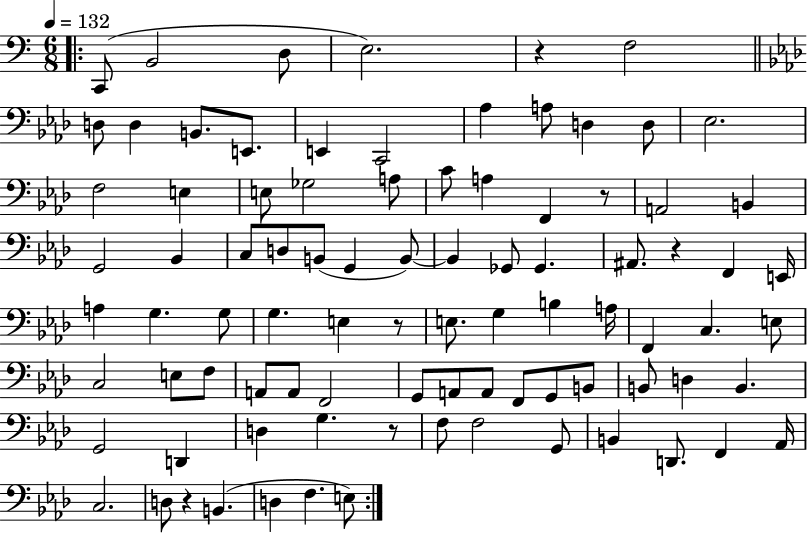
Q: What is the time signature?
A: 6/8